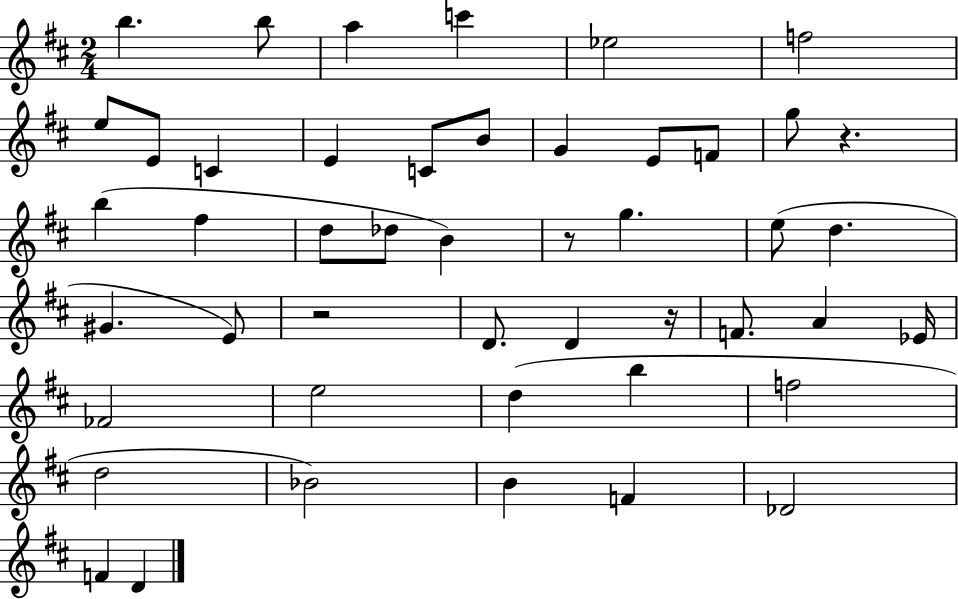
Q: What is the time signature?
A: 2/4